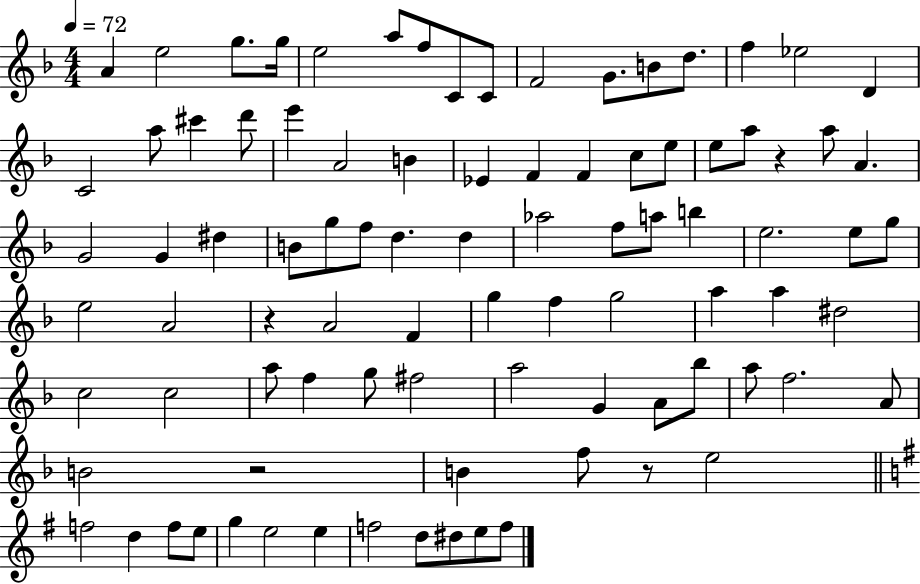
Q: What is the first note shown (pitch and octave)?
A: A4